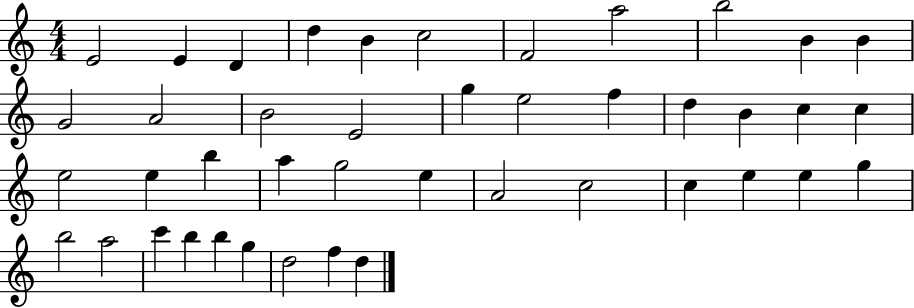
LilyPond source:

{
  \clef treble
  \numericTimeSignature
  \time 4/4
  \key c \major
  e'2 e'4 d'4 | d''4 b'4 c''2 | f'2 a''2 | b''2 b'4 b'4 | \break g'2 a'2 | b'2 e'2 | g''4 e''2 f''4 | d''4 b'4 c''4 c''4 | \break e''2 e''4 b''4 | a''4 g''2 e''4 | a'2 c''2 | c''4 e''4 e''4 g''4 | \break b''2 a''2 | c'''4 b''4 b''4 g''4 | d''2 f''4 d''4 | \bar "|."
}